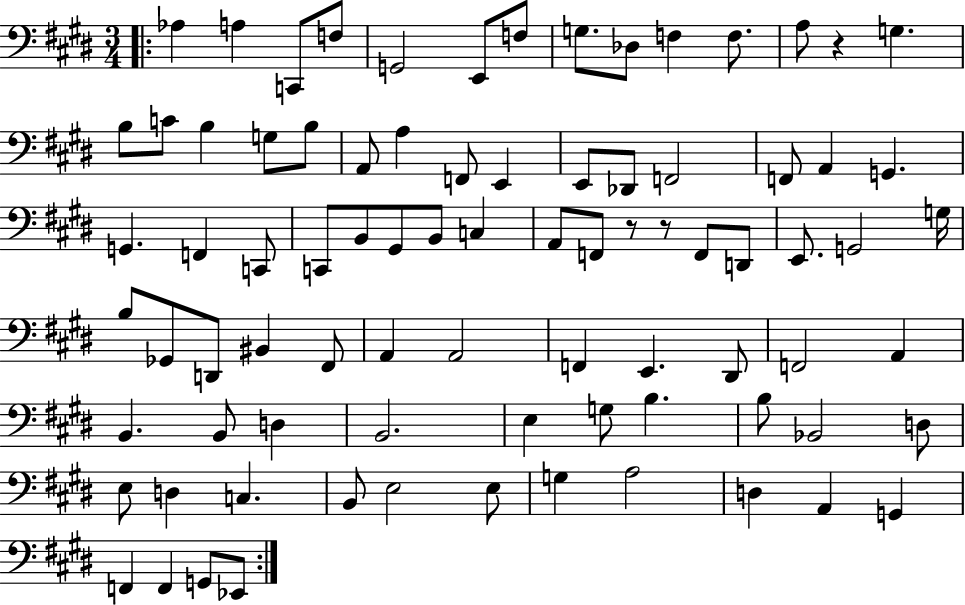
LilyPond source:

{
  \clef bass
  \numericTimeSignature
  \time 3/4
  \key e \major
  \repeat volta 2 { \bar ".|:" aes4 a4 c,8 f8 | g,2 e,8 f8 | g8. des8 f4 f8. | a8 r4 g4. | \break b8 c'8 b4 g8 b8 | a,8 a4 f,8 e,4 | e,8 des,8 f,2 | f,8 a,4 g,4. | \break g,4. f,4 c,8 | c,8 b,8 gis,8 b,8 c4 | a,8 f,8 r8 r8 f,8 d,8 | e,8. g,2 g16 | \break b8 ges,8 d,8 bis,4 fis,8 | a,4 a,2 | f,4 e,4. dis,8 | f,2 a,4 | \break b,4. b,8 d4 | b,2. | e4 g8 b4. | b8 bes,2 d8 | \break e8 d4 c4. | b,8 e2 e8 | g4 a2 | d4 a,4 g,4 | \break f,4 f,4 g,8 ees,8 | }
}